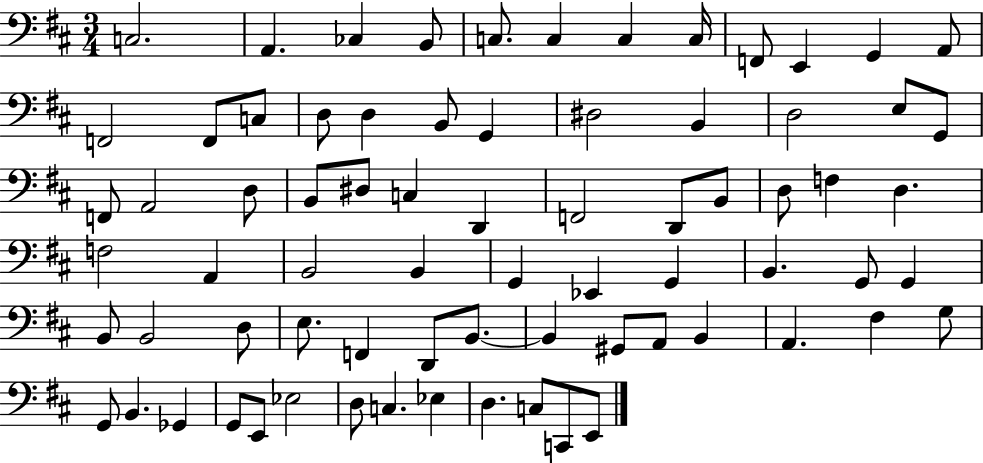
X:1
T:
M:3/4
L:1/8
K:D clef=bass
=C,6 | A,,3 _C,2 B,, | =C,3/2 =C,2 =C,2 =C,/2 | =F,, E,,2 G,,2 A,, |
=F,,4 =F,, =C, | D, D,2 B,, G,,2 | ^D,4 B,,2 | D,4 E, G,, |
=F,, A,,4 D, | B,, ^D, =C,2 =D,,2 | =F,,4 D,, B,, | D, =F,2 D,3 |
=F,4 A,,2 | B,,4 B,,2 | G,,2 _E,,2 G,,2 | B,,3 G,, G,,2 |
B,, B,,4 D, | E,3/2 =F,,2 D,, B,,3/2- | B,,2 ^G,, A,, B,,2 | A,,3 F,2 G, |
G,, B,,3 _G,,2 | G,, E,, _E,4 | D, =C,3 _E,2 | D,3 =C, =C,, E,, |]